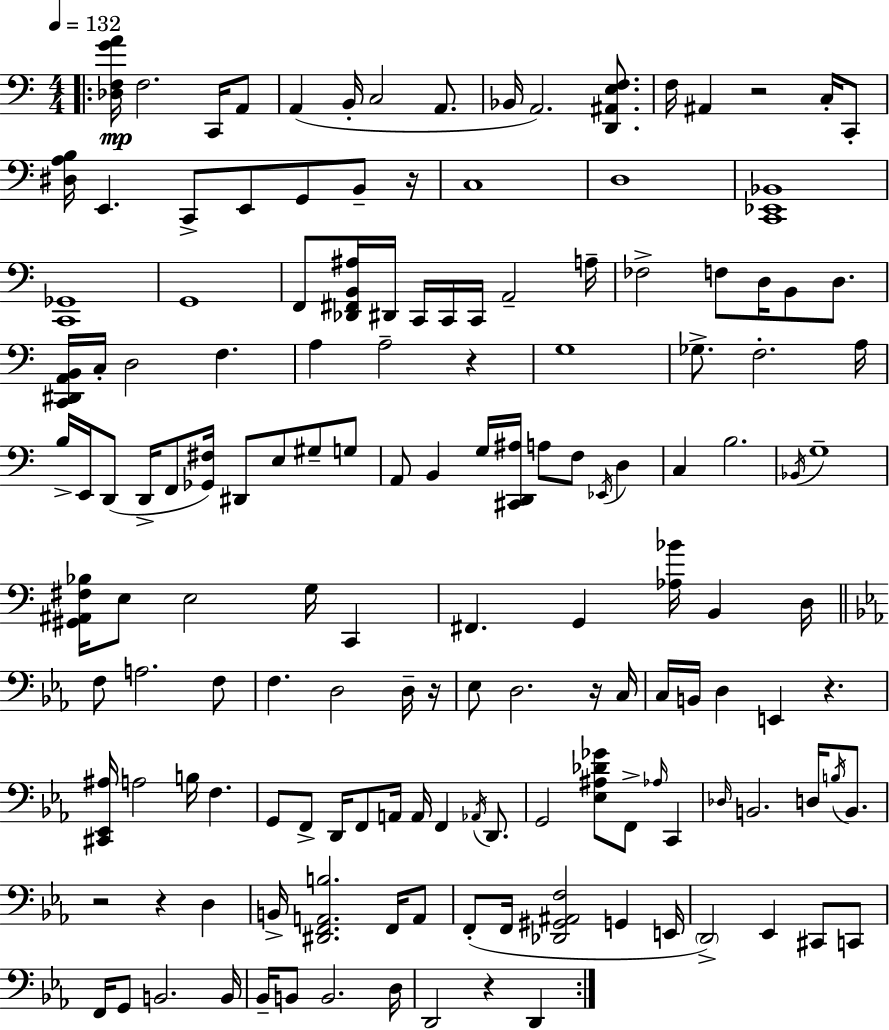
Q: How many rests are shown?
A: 9